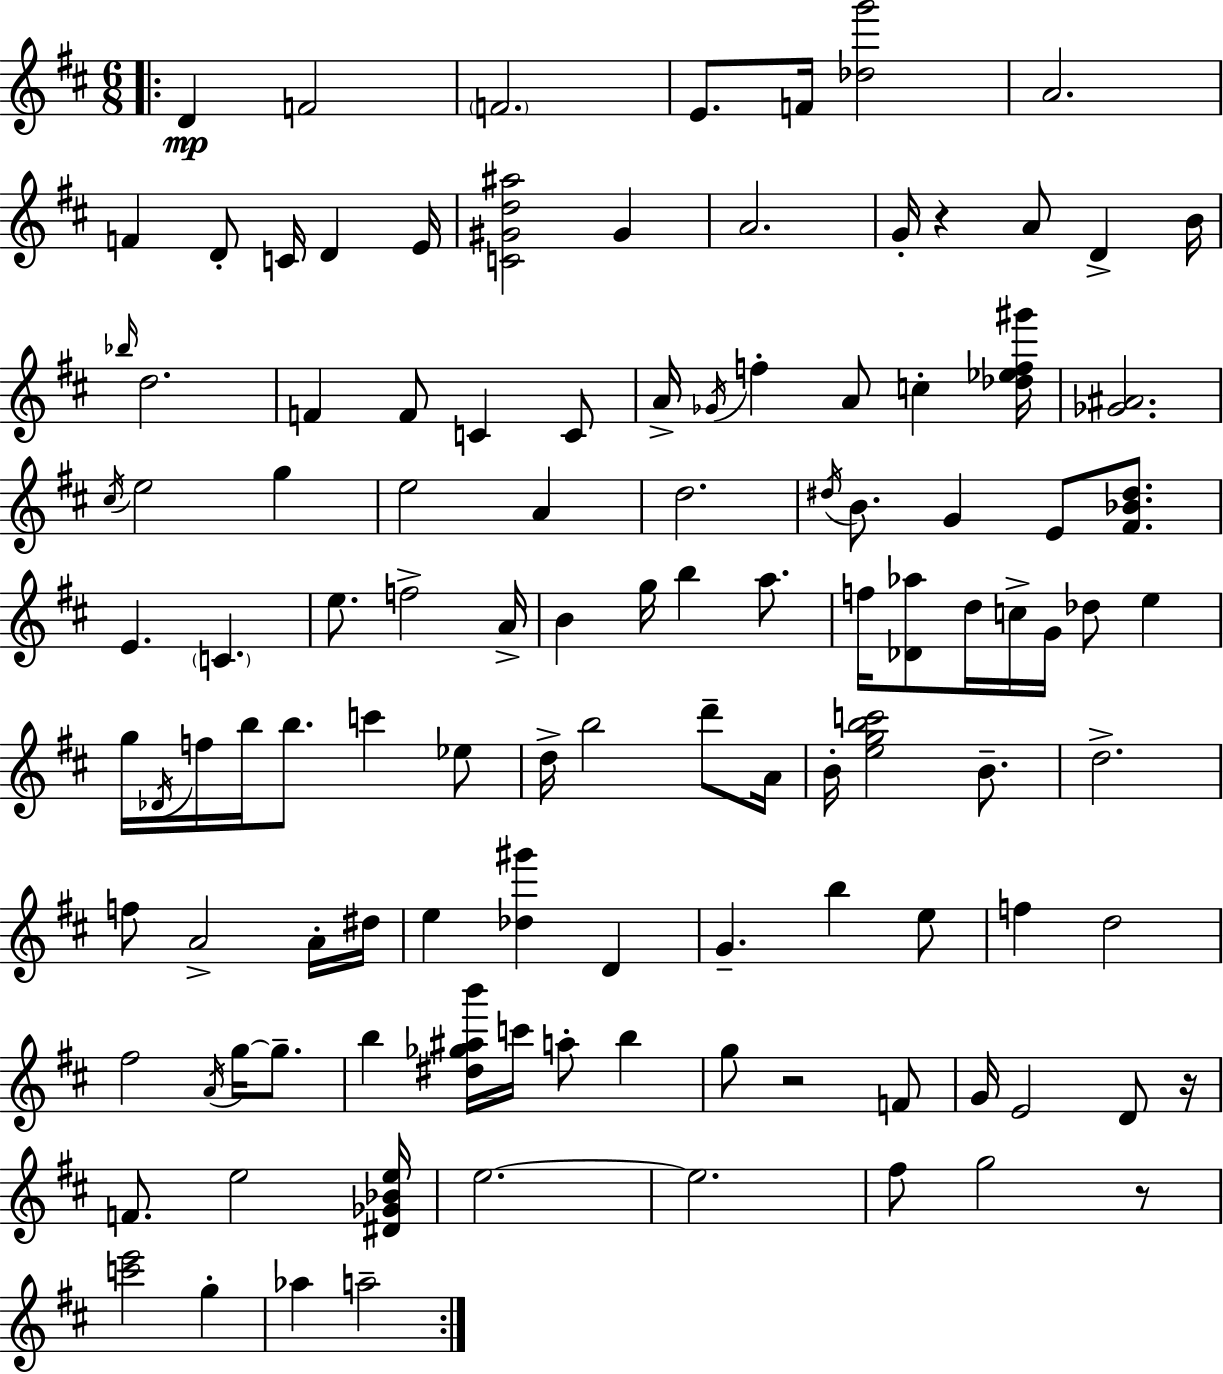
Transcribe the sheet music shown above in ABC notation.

X:1
T:
M:6/8
L:1/8
K:D
|: !mp!D2 =F4 | =F6 | E3/2 =F/2 [_dg']4 | A6 |
=F2 .D =C/2 D2 E/2 | [=C^Gd^a]4 ^G2 | A6 | .G/2 z2 A !accent!D2 B/2 |
{_b/2} d6 | =F2 =F =C2 =C | !accent!A/2 {/_G/2} .=f2 A .=c2 [_d_e=f^g']/2 | [_G^A]6 |
{/c/2} e4 g2 | e4 A2 | d6 | {/^d/2} B3/2 G2 E [F_B^d]3/2 |
E3 =C3 | e3/2 !accent!=f4 !accent!A/2 | B2 g/2 b2 a3/2 | =f/2 [_D_a] =d/2 !accent!=c/2 G/2 _d e2 |
g/2 {/_D/2} =f/2 b/2 b3/2 =c'2 _e | !accent!d/2 b4 !tenuto!d' A/2 | .B/2 [egb=c']4 !tenuto!B3/2 | !accent!d6 |
=f !accent!A4 .A/2 ^d/2 | e2 [_d^g']2 =D2 | !tenuto!G3 b2 e | =f2 d4 |
f4 {/A/2} g/2- !tenuto!g3/2 | b2 [^d_g^ab']/2 =c'/2 .=a b2 | g z4 =F | G/2 E4 D z/2 |
=F3/2 e4 [^D_G_Be]/2 | e6- | e6 | f g4 z |
[=c'e']4 .g2 | _a2 !tenuto!=a4 :|